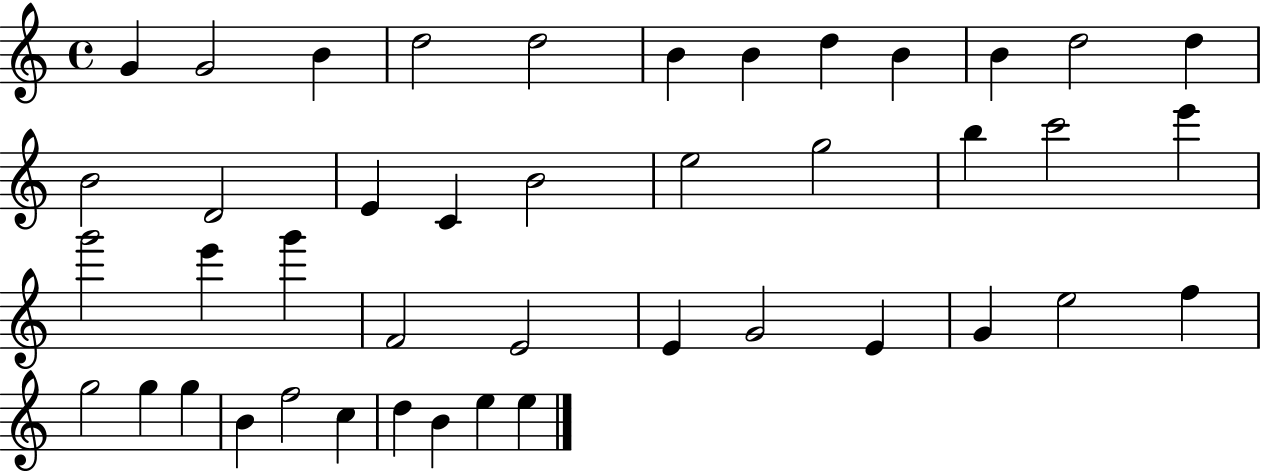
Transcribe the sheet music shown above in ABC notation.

X:1
T:
M:C
L:1/8
K:C
G2 G4 B2 | d4 d4 | B2 B2 d2 B2 | B2 d4 d2 |
B4 D4 | E2 C2 B4 | e4 g4 | b2 c'4 e'2 |
g'4 e'2 g'2 | F4 E4 | E2 G4 E2 | G2 e4 f2 |
g4 g2 g2 | B2 f4 c2 | d2 B2 e2 e2 |]